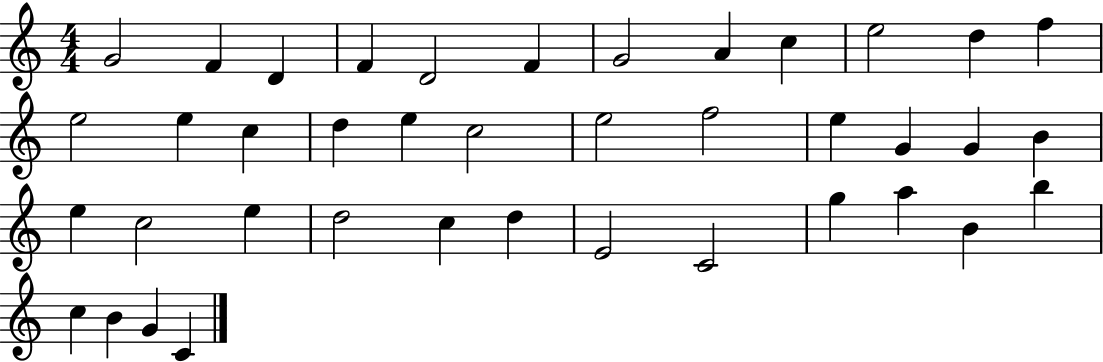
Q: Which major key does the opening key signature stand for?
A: C major